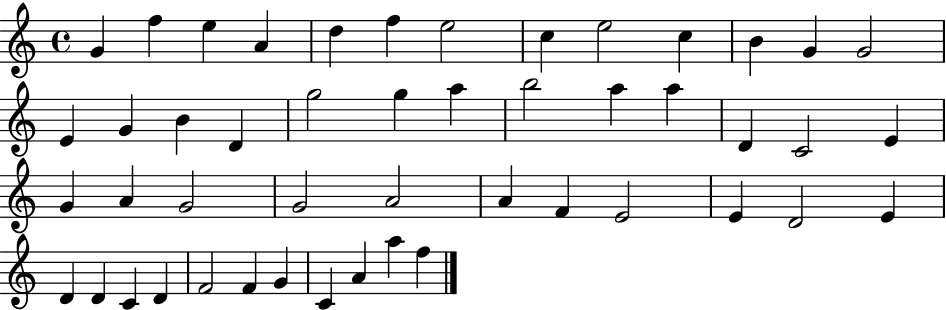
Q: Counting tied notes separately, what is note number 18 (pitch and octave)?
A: G5